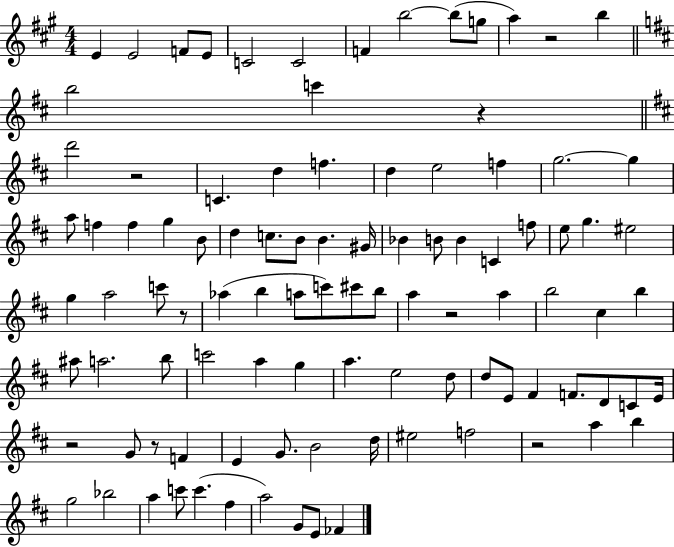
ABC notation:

X:1
T:
M:4/4
L:1/8
K:A
E2 E4 =F E | =C4 =C4 | =F2 b4- (b =g | a2) z4 b2 ||
K:Bm
b4 =c'2 z2 ||
K:D
d'4 z4 | =C3 d2 =f3 | d2 e4 =f2 | g6- g2 |
a =f2 =f2 g2 B | d2 =c3/2 B B3 ^G/2 | _B2 =B =B2 =C2 =f | e g3 ^e4 |
g2 a4 =c' z | (_a2 b2 =a =c') ^c' b | a2 z4 a2 | b4 c2 b2 |
^a =a6 b | =c'4 a2 g2 | a3 e4 d | d E F2 =F3/2 D =C E/2 |
z4 G z =F2 | E2 G3/2 B4 d/2 | ^e4 =f4 | z4 a2 b2 |
g4 _b4 | a2 =c' (=c'3 f2 | a4) G E _F2 |]